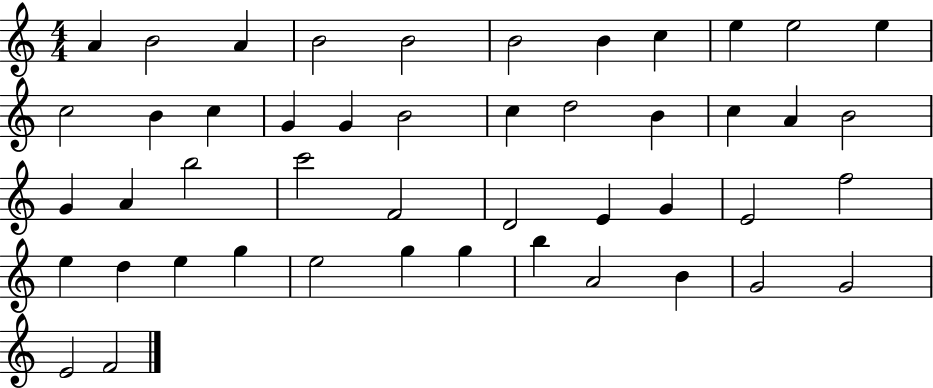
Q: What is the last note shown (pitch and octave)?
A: F4